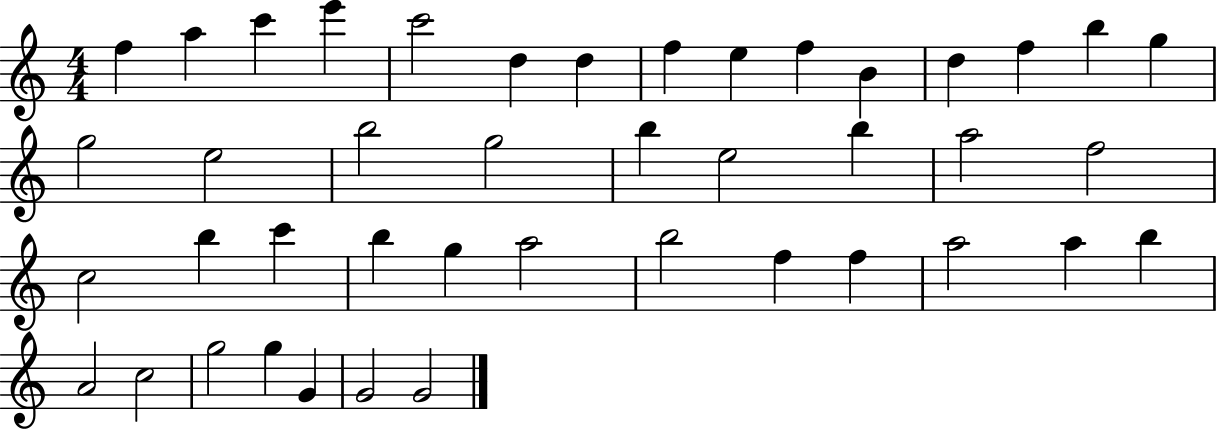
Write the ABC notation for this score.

X:1
T:
M:4/4
L:1/8
K:C
f2 a2 c'2 e'2 | c'4 d2 d2 | f2 e2 f2 B2 | d2 f2 b2 g2 |
g4 e4 | b4 g4 | b2 e4 b2 | a4 f4 |
c4 b2 c'2 | b2 g2 a4 | b4 f2 f2 | a4 a2 b2 |
A4 c4 | g4 g2 G2 | G4 G4 |]